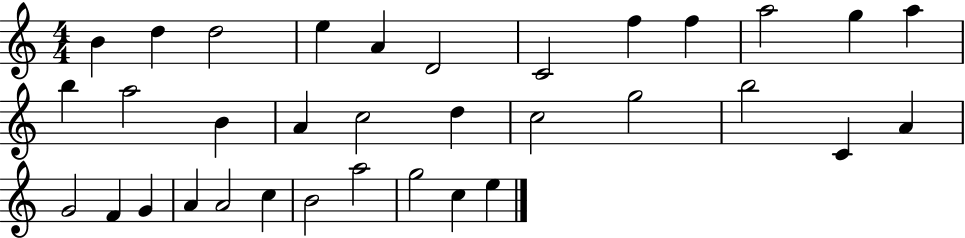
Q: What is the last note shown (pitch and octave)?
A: E5